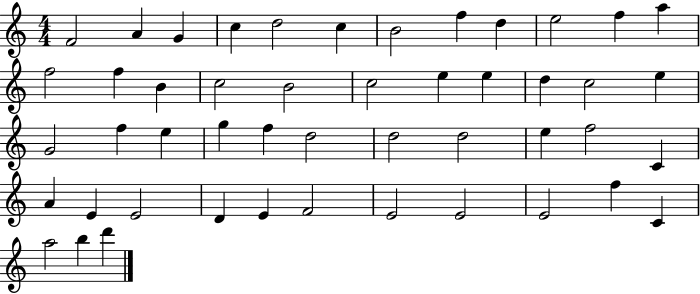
{
  \clef treble
  \numericTimeSignature
  \time 4/4
  \key c \major
  f'2 a'4 g'4 | c''4 d''2 c''4 | b'2 f''4 d''4 | e''2 f''4 a''4 | \break f''2 f''4 b'4 | c''2 b'2 | c''2 e''4 e''4 | d''4 c''2 e''4 | \break g'2 f''4 e''4 | g''4 f''4 d''2 | d''2 d''2 | e''4 f''2 c'4 | \break a'4 e'4 e'2 | d'4 e'4 f'2 | e'2 e'2 | e'2 f''4 c'4 | \break a''2 b''4 d'''4 | \bar "|."
}